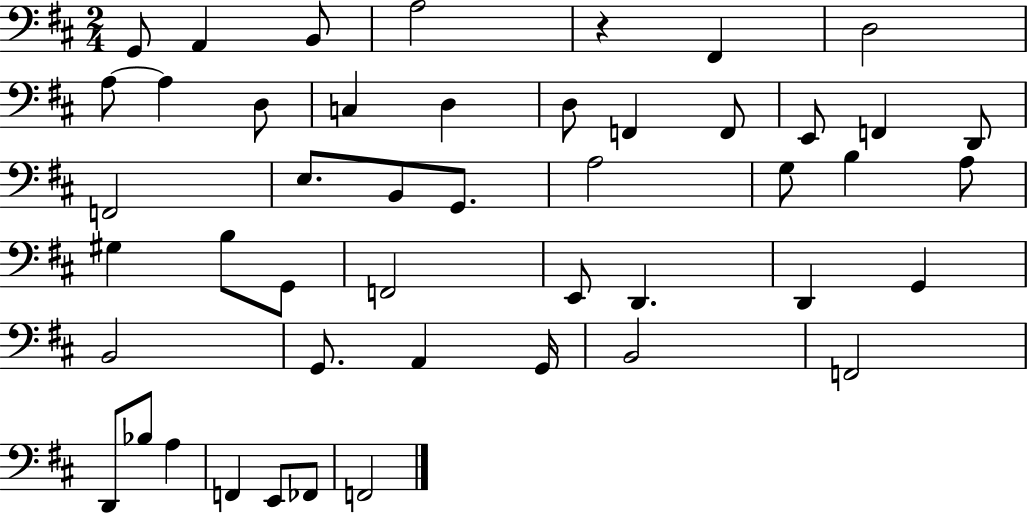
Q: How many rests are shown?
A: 1